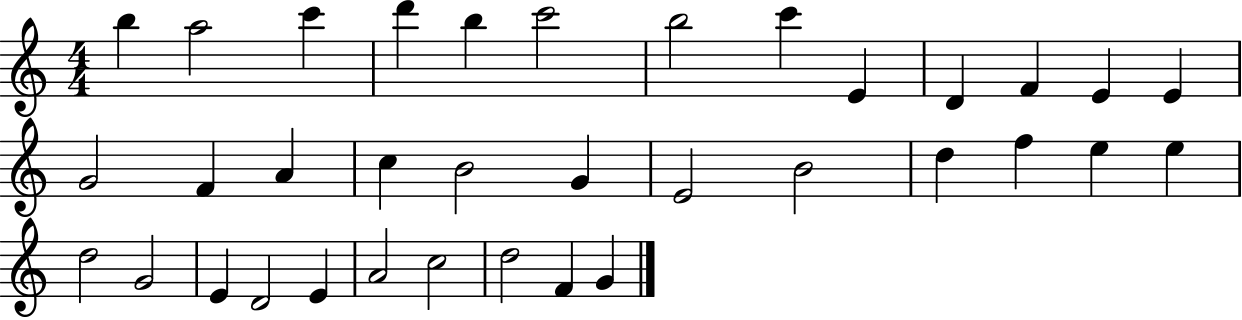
{
  \clef treble
  \numericTimeSignature
  \time 4/4
  \key c \major
  b''4 a''2 c'''4 | d'''4 b''4 c'''2 | b''2 c'''4 e'4 | d'4 f'4 e'4 e'4 | \break g'2 f'4 a'4 | c''4 b'2 g'4 | e'2 b'2 | d''4 f''4 e''4 e''4 | \break d''2 g'2 | e'4 d'2 e'4 | a'2 c''2 | d''2 f'4 g'4 | \break \bar "|."
}